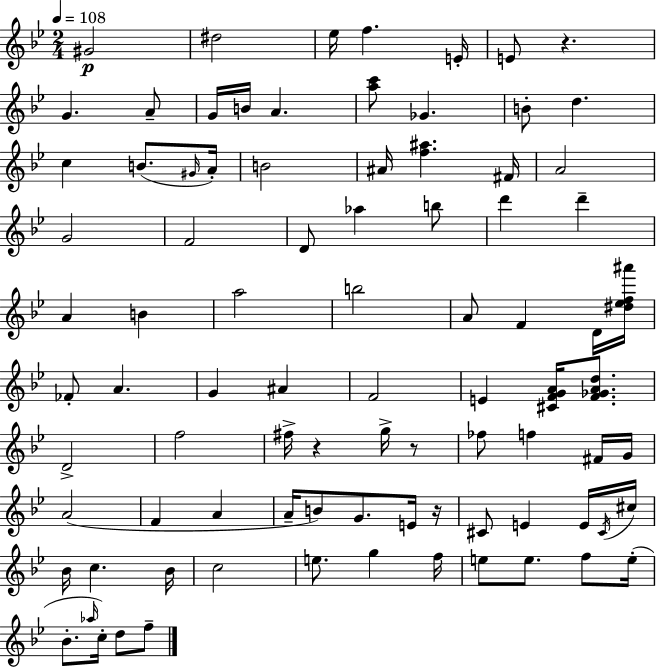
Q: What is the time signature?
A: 2/4